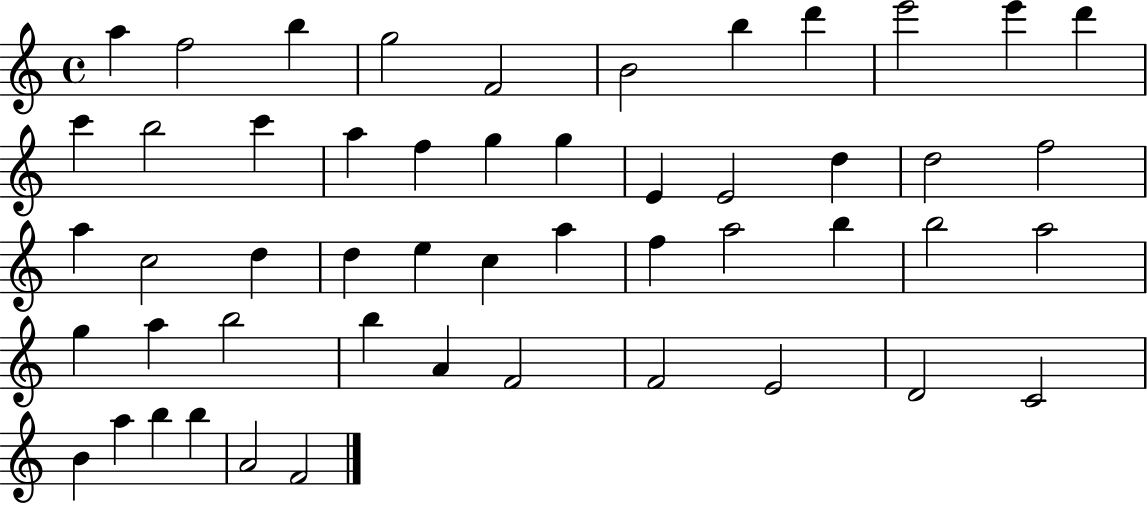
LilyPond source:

{
  \clef treble
  \time 4/4
  \defaultTimeSignature
  \key c \major
  a''4 f''2 b''4 | g''2 f'2 | b'2 b''4 d'''4 | e'''2 e'''4 d'''4 | \break c'''4 b''2 c'''4 | a''4 f''4 g''4 g''4 | e'4 e'2 d''4 | d''2 f''2 | \break a''4 c''2 d''4 | d''4 e''4 c''4 a''4 | f''4 a''2 b''4 | b''2 a''2 | \break g''4 a''4 b''2 | b''4 a'4 f'2 | f'2 e'2 | d'2 c'2 | \break b'4 a''4 b''4 b''4 | a'2 f'2 | \bar "|."
}